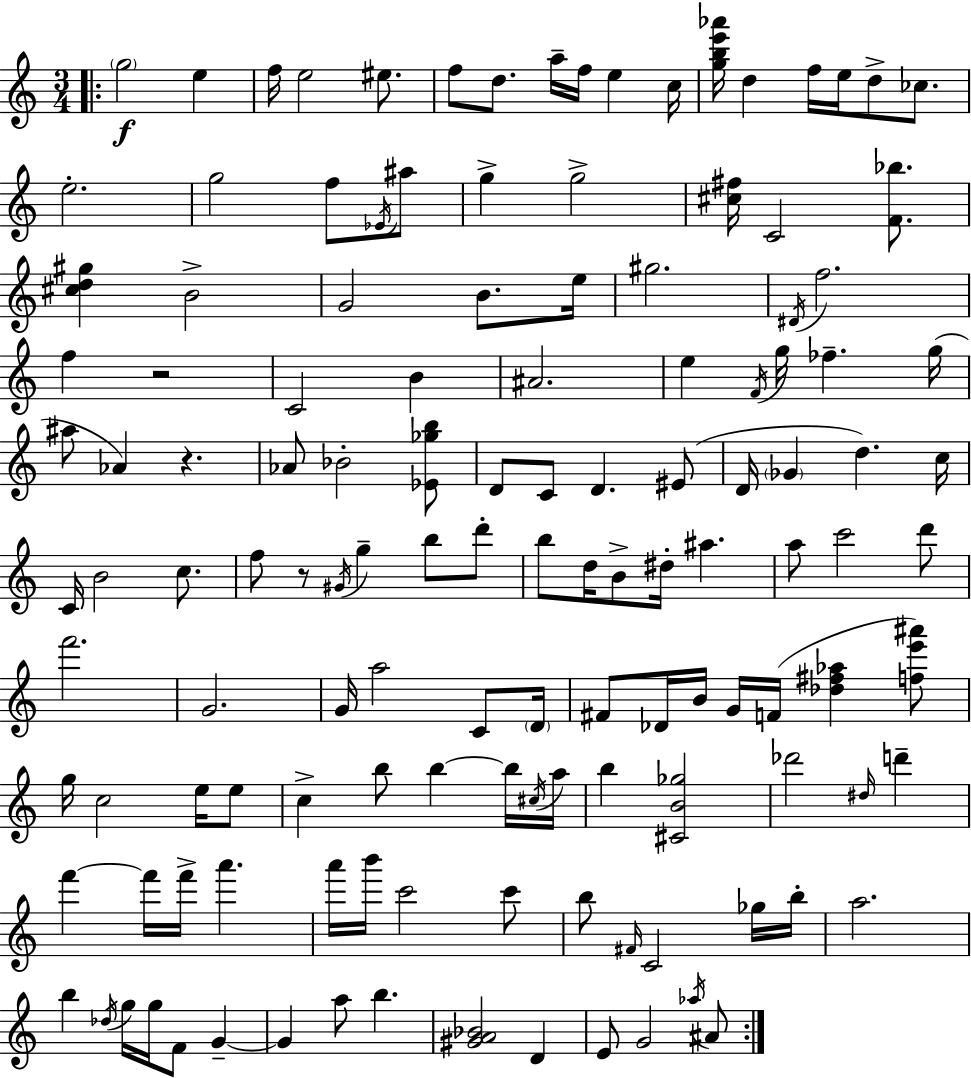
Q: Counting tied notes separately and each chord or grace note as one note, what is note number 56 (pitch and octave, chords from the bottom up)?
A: D5